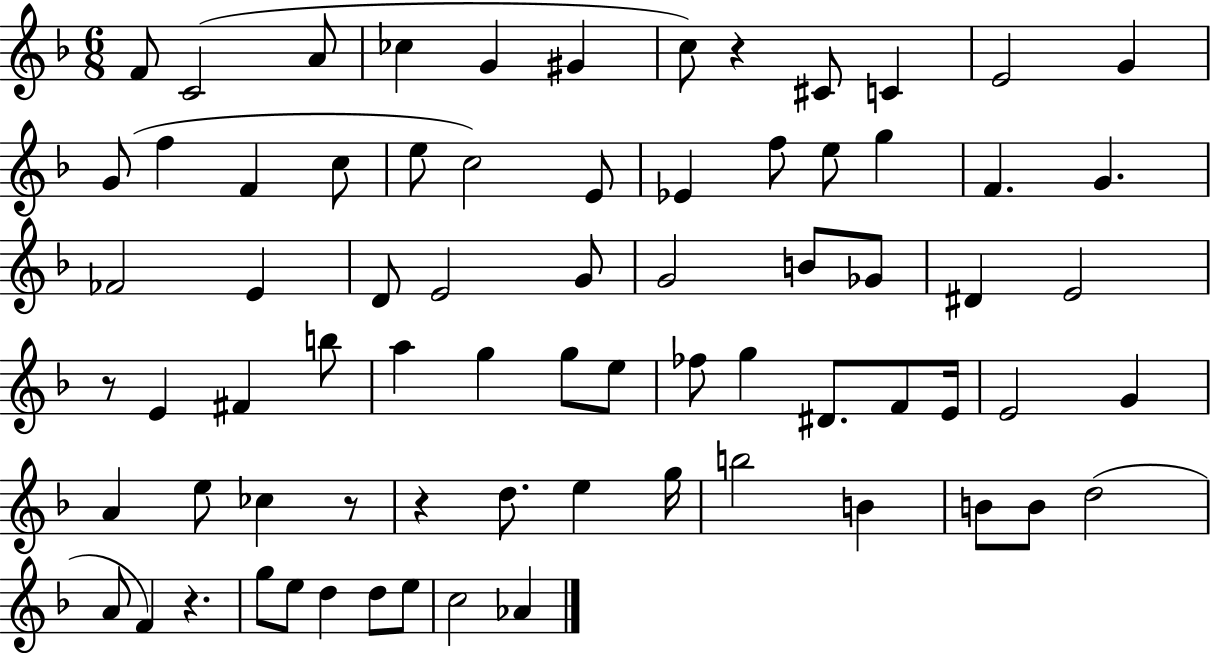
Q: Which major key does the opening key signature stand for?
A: F major